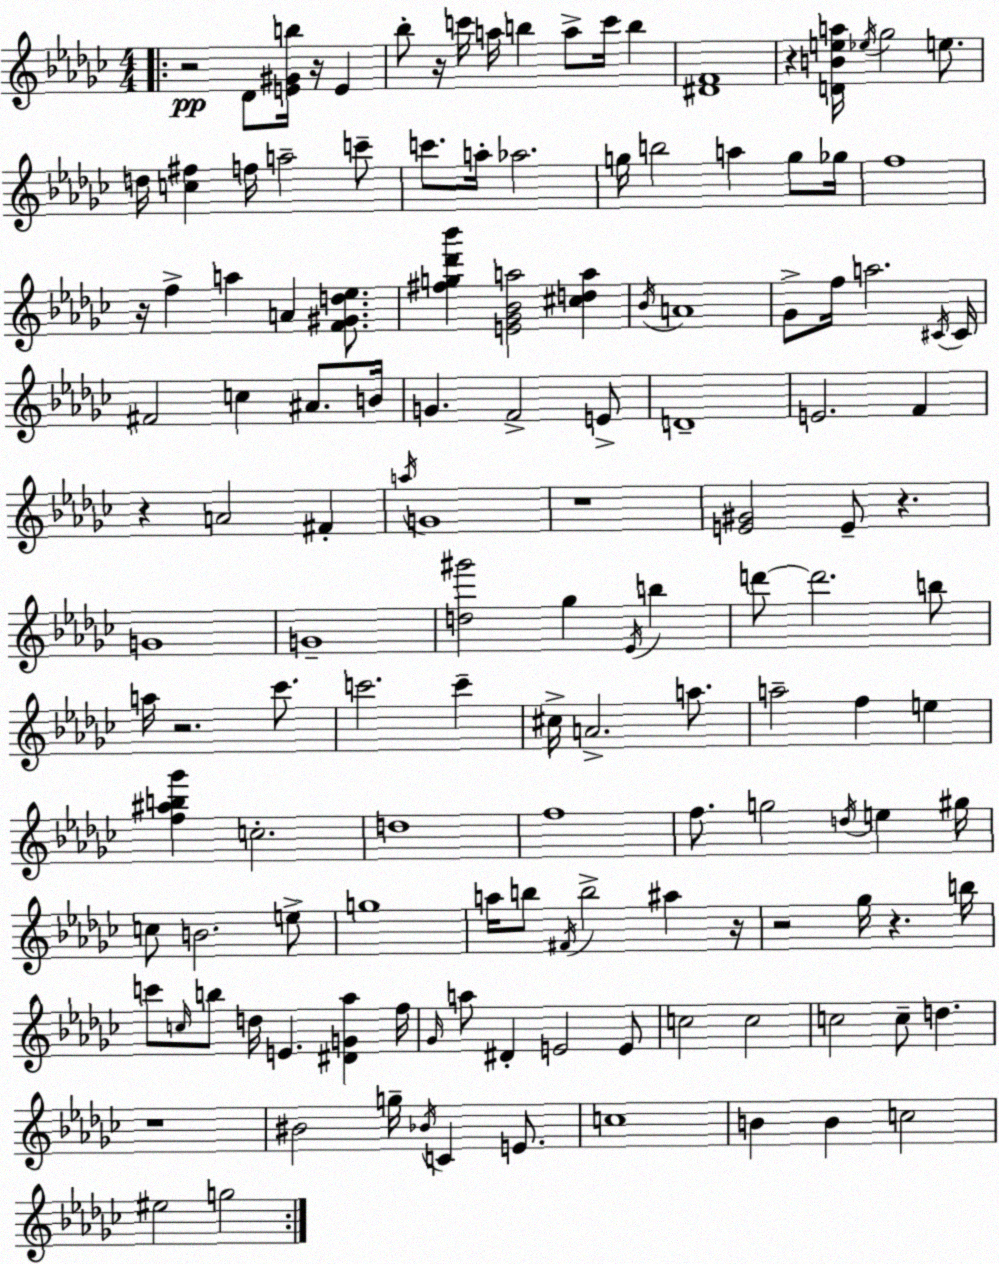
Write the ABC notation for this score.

X:1
T:
M:4/4
L:1/8
K:Ebm
|: !pp!z4 D [=E^G=b]/2 z/2 =E2 | .b z/2 =c'/2 =a/2 =b2 !accent!=a =c'/2 =b2 | [^DF]8 | z2 [=D=B=e=a]/2 {/_e/2} g4 =e3/2 |
=d/2 [=c^f]2 =f/2 !tenuto!=a4 !tenuto!=c' | =c'3/2 .=a/2 _a6 | =g/2 =b4 =a2 =g _g/2 | f8 |
z/2 !accent!f2 =a2 =A2 [F^G=de]3/2 | [^f=gd'b']2 [=E_GB=a]4 [^c=d=a]2 | {/B/2} =A8 | !accent!G f/2 =a6 {/^C/2} ^C/2 |
^F4 =c2 ^A3/2 =B/2 | =G3 !accent!F4 !accent!=E | !tenuto!=D8 | =E6 F2 |
z2 =A4 .^F2 | {/=a/2} =G8 | z8 | [=E^G]4 !tenuto!=E z3 |
=G8 | !tenuto!=G8 | [=d^g']4 _g2 {/E/2} =b2 | =d'- =d'6 =b |
=a/2 z6 c'3/2 | =c'6 !tenuto!=c'2 | !accent!^c/2 !accent!=A6 =a3/2 | !tenuto!=a4 f2 =e2 |
[f^a=bg']2 .=c6 | =d8 | f8 | f3/2 =g4 {/=d/2} =e2 ^g/2 |
=c =B6 !accent!=e | =g8 | =a/2 =b {/^F/2} !accent!=b4 ^a2 z/2 | z4 g/2 z3 =b/2 |
=c' {=c/2} =b =d/2 =E3 [^D=Ga]2 f/2 | {G/2} =a .^D2 =E4 =E | =c4 =c4 | =c4 !tenuto!=c =d3 |
z8 | ^B4 !tenuto!=g/2 {/_B/2} =C2 =E3/2 | =c8 | =B2 =B2 =c4 |
^e4 =g4 :|